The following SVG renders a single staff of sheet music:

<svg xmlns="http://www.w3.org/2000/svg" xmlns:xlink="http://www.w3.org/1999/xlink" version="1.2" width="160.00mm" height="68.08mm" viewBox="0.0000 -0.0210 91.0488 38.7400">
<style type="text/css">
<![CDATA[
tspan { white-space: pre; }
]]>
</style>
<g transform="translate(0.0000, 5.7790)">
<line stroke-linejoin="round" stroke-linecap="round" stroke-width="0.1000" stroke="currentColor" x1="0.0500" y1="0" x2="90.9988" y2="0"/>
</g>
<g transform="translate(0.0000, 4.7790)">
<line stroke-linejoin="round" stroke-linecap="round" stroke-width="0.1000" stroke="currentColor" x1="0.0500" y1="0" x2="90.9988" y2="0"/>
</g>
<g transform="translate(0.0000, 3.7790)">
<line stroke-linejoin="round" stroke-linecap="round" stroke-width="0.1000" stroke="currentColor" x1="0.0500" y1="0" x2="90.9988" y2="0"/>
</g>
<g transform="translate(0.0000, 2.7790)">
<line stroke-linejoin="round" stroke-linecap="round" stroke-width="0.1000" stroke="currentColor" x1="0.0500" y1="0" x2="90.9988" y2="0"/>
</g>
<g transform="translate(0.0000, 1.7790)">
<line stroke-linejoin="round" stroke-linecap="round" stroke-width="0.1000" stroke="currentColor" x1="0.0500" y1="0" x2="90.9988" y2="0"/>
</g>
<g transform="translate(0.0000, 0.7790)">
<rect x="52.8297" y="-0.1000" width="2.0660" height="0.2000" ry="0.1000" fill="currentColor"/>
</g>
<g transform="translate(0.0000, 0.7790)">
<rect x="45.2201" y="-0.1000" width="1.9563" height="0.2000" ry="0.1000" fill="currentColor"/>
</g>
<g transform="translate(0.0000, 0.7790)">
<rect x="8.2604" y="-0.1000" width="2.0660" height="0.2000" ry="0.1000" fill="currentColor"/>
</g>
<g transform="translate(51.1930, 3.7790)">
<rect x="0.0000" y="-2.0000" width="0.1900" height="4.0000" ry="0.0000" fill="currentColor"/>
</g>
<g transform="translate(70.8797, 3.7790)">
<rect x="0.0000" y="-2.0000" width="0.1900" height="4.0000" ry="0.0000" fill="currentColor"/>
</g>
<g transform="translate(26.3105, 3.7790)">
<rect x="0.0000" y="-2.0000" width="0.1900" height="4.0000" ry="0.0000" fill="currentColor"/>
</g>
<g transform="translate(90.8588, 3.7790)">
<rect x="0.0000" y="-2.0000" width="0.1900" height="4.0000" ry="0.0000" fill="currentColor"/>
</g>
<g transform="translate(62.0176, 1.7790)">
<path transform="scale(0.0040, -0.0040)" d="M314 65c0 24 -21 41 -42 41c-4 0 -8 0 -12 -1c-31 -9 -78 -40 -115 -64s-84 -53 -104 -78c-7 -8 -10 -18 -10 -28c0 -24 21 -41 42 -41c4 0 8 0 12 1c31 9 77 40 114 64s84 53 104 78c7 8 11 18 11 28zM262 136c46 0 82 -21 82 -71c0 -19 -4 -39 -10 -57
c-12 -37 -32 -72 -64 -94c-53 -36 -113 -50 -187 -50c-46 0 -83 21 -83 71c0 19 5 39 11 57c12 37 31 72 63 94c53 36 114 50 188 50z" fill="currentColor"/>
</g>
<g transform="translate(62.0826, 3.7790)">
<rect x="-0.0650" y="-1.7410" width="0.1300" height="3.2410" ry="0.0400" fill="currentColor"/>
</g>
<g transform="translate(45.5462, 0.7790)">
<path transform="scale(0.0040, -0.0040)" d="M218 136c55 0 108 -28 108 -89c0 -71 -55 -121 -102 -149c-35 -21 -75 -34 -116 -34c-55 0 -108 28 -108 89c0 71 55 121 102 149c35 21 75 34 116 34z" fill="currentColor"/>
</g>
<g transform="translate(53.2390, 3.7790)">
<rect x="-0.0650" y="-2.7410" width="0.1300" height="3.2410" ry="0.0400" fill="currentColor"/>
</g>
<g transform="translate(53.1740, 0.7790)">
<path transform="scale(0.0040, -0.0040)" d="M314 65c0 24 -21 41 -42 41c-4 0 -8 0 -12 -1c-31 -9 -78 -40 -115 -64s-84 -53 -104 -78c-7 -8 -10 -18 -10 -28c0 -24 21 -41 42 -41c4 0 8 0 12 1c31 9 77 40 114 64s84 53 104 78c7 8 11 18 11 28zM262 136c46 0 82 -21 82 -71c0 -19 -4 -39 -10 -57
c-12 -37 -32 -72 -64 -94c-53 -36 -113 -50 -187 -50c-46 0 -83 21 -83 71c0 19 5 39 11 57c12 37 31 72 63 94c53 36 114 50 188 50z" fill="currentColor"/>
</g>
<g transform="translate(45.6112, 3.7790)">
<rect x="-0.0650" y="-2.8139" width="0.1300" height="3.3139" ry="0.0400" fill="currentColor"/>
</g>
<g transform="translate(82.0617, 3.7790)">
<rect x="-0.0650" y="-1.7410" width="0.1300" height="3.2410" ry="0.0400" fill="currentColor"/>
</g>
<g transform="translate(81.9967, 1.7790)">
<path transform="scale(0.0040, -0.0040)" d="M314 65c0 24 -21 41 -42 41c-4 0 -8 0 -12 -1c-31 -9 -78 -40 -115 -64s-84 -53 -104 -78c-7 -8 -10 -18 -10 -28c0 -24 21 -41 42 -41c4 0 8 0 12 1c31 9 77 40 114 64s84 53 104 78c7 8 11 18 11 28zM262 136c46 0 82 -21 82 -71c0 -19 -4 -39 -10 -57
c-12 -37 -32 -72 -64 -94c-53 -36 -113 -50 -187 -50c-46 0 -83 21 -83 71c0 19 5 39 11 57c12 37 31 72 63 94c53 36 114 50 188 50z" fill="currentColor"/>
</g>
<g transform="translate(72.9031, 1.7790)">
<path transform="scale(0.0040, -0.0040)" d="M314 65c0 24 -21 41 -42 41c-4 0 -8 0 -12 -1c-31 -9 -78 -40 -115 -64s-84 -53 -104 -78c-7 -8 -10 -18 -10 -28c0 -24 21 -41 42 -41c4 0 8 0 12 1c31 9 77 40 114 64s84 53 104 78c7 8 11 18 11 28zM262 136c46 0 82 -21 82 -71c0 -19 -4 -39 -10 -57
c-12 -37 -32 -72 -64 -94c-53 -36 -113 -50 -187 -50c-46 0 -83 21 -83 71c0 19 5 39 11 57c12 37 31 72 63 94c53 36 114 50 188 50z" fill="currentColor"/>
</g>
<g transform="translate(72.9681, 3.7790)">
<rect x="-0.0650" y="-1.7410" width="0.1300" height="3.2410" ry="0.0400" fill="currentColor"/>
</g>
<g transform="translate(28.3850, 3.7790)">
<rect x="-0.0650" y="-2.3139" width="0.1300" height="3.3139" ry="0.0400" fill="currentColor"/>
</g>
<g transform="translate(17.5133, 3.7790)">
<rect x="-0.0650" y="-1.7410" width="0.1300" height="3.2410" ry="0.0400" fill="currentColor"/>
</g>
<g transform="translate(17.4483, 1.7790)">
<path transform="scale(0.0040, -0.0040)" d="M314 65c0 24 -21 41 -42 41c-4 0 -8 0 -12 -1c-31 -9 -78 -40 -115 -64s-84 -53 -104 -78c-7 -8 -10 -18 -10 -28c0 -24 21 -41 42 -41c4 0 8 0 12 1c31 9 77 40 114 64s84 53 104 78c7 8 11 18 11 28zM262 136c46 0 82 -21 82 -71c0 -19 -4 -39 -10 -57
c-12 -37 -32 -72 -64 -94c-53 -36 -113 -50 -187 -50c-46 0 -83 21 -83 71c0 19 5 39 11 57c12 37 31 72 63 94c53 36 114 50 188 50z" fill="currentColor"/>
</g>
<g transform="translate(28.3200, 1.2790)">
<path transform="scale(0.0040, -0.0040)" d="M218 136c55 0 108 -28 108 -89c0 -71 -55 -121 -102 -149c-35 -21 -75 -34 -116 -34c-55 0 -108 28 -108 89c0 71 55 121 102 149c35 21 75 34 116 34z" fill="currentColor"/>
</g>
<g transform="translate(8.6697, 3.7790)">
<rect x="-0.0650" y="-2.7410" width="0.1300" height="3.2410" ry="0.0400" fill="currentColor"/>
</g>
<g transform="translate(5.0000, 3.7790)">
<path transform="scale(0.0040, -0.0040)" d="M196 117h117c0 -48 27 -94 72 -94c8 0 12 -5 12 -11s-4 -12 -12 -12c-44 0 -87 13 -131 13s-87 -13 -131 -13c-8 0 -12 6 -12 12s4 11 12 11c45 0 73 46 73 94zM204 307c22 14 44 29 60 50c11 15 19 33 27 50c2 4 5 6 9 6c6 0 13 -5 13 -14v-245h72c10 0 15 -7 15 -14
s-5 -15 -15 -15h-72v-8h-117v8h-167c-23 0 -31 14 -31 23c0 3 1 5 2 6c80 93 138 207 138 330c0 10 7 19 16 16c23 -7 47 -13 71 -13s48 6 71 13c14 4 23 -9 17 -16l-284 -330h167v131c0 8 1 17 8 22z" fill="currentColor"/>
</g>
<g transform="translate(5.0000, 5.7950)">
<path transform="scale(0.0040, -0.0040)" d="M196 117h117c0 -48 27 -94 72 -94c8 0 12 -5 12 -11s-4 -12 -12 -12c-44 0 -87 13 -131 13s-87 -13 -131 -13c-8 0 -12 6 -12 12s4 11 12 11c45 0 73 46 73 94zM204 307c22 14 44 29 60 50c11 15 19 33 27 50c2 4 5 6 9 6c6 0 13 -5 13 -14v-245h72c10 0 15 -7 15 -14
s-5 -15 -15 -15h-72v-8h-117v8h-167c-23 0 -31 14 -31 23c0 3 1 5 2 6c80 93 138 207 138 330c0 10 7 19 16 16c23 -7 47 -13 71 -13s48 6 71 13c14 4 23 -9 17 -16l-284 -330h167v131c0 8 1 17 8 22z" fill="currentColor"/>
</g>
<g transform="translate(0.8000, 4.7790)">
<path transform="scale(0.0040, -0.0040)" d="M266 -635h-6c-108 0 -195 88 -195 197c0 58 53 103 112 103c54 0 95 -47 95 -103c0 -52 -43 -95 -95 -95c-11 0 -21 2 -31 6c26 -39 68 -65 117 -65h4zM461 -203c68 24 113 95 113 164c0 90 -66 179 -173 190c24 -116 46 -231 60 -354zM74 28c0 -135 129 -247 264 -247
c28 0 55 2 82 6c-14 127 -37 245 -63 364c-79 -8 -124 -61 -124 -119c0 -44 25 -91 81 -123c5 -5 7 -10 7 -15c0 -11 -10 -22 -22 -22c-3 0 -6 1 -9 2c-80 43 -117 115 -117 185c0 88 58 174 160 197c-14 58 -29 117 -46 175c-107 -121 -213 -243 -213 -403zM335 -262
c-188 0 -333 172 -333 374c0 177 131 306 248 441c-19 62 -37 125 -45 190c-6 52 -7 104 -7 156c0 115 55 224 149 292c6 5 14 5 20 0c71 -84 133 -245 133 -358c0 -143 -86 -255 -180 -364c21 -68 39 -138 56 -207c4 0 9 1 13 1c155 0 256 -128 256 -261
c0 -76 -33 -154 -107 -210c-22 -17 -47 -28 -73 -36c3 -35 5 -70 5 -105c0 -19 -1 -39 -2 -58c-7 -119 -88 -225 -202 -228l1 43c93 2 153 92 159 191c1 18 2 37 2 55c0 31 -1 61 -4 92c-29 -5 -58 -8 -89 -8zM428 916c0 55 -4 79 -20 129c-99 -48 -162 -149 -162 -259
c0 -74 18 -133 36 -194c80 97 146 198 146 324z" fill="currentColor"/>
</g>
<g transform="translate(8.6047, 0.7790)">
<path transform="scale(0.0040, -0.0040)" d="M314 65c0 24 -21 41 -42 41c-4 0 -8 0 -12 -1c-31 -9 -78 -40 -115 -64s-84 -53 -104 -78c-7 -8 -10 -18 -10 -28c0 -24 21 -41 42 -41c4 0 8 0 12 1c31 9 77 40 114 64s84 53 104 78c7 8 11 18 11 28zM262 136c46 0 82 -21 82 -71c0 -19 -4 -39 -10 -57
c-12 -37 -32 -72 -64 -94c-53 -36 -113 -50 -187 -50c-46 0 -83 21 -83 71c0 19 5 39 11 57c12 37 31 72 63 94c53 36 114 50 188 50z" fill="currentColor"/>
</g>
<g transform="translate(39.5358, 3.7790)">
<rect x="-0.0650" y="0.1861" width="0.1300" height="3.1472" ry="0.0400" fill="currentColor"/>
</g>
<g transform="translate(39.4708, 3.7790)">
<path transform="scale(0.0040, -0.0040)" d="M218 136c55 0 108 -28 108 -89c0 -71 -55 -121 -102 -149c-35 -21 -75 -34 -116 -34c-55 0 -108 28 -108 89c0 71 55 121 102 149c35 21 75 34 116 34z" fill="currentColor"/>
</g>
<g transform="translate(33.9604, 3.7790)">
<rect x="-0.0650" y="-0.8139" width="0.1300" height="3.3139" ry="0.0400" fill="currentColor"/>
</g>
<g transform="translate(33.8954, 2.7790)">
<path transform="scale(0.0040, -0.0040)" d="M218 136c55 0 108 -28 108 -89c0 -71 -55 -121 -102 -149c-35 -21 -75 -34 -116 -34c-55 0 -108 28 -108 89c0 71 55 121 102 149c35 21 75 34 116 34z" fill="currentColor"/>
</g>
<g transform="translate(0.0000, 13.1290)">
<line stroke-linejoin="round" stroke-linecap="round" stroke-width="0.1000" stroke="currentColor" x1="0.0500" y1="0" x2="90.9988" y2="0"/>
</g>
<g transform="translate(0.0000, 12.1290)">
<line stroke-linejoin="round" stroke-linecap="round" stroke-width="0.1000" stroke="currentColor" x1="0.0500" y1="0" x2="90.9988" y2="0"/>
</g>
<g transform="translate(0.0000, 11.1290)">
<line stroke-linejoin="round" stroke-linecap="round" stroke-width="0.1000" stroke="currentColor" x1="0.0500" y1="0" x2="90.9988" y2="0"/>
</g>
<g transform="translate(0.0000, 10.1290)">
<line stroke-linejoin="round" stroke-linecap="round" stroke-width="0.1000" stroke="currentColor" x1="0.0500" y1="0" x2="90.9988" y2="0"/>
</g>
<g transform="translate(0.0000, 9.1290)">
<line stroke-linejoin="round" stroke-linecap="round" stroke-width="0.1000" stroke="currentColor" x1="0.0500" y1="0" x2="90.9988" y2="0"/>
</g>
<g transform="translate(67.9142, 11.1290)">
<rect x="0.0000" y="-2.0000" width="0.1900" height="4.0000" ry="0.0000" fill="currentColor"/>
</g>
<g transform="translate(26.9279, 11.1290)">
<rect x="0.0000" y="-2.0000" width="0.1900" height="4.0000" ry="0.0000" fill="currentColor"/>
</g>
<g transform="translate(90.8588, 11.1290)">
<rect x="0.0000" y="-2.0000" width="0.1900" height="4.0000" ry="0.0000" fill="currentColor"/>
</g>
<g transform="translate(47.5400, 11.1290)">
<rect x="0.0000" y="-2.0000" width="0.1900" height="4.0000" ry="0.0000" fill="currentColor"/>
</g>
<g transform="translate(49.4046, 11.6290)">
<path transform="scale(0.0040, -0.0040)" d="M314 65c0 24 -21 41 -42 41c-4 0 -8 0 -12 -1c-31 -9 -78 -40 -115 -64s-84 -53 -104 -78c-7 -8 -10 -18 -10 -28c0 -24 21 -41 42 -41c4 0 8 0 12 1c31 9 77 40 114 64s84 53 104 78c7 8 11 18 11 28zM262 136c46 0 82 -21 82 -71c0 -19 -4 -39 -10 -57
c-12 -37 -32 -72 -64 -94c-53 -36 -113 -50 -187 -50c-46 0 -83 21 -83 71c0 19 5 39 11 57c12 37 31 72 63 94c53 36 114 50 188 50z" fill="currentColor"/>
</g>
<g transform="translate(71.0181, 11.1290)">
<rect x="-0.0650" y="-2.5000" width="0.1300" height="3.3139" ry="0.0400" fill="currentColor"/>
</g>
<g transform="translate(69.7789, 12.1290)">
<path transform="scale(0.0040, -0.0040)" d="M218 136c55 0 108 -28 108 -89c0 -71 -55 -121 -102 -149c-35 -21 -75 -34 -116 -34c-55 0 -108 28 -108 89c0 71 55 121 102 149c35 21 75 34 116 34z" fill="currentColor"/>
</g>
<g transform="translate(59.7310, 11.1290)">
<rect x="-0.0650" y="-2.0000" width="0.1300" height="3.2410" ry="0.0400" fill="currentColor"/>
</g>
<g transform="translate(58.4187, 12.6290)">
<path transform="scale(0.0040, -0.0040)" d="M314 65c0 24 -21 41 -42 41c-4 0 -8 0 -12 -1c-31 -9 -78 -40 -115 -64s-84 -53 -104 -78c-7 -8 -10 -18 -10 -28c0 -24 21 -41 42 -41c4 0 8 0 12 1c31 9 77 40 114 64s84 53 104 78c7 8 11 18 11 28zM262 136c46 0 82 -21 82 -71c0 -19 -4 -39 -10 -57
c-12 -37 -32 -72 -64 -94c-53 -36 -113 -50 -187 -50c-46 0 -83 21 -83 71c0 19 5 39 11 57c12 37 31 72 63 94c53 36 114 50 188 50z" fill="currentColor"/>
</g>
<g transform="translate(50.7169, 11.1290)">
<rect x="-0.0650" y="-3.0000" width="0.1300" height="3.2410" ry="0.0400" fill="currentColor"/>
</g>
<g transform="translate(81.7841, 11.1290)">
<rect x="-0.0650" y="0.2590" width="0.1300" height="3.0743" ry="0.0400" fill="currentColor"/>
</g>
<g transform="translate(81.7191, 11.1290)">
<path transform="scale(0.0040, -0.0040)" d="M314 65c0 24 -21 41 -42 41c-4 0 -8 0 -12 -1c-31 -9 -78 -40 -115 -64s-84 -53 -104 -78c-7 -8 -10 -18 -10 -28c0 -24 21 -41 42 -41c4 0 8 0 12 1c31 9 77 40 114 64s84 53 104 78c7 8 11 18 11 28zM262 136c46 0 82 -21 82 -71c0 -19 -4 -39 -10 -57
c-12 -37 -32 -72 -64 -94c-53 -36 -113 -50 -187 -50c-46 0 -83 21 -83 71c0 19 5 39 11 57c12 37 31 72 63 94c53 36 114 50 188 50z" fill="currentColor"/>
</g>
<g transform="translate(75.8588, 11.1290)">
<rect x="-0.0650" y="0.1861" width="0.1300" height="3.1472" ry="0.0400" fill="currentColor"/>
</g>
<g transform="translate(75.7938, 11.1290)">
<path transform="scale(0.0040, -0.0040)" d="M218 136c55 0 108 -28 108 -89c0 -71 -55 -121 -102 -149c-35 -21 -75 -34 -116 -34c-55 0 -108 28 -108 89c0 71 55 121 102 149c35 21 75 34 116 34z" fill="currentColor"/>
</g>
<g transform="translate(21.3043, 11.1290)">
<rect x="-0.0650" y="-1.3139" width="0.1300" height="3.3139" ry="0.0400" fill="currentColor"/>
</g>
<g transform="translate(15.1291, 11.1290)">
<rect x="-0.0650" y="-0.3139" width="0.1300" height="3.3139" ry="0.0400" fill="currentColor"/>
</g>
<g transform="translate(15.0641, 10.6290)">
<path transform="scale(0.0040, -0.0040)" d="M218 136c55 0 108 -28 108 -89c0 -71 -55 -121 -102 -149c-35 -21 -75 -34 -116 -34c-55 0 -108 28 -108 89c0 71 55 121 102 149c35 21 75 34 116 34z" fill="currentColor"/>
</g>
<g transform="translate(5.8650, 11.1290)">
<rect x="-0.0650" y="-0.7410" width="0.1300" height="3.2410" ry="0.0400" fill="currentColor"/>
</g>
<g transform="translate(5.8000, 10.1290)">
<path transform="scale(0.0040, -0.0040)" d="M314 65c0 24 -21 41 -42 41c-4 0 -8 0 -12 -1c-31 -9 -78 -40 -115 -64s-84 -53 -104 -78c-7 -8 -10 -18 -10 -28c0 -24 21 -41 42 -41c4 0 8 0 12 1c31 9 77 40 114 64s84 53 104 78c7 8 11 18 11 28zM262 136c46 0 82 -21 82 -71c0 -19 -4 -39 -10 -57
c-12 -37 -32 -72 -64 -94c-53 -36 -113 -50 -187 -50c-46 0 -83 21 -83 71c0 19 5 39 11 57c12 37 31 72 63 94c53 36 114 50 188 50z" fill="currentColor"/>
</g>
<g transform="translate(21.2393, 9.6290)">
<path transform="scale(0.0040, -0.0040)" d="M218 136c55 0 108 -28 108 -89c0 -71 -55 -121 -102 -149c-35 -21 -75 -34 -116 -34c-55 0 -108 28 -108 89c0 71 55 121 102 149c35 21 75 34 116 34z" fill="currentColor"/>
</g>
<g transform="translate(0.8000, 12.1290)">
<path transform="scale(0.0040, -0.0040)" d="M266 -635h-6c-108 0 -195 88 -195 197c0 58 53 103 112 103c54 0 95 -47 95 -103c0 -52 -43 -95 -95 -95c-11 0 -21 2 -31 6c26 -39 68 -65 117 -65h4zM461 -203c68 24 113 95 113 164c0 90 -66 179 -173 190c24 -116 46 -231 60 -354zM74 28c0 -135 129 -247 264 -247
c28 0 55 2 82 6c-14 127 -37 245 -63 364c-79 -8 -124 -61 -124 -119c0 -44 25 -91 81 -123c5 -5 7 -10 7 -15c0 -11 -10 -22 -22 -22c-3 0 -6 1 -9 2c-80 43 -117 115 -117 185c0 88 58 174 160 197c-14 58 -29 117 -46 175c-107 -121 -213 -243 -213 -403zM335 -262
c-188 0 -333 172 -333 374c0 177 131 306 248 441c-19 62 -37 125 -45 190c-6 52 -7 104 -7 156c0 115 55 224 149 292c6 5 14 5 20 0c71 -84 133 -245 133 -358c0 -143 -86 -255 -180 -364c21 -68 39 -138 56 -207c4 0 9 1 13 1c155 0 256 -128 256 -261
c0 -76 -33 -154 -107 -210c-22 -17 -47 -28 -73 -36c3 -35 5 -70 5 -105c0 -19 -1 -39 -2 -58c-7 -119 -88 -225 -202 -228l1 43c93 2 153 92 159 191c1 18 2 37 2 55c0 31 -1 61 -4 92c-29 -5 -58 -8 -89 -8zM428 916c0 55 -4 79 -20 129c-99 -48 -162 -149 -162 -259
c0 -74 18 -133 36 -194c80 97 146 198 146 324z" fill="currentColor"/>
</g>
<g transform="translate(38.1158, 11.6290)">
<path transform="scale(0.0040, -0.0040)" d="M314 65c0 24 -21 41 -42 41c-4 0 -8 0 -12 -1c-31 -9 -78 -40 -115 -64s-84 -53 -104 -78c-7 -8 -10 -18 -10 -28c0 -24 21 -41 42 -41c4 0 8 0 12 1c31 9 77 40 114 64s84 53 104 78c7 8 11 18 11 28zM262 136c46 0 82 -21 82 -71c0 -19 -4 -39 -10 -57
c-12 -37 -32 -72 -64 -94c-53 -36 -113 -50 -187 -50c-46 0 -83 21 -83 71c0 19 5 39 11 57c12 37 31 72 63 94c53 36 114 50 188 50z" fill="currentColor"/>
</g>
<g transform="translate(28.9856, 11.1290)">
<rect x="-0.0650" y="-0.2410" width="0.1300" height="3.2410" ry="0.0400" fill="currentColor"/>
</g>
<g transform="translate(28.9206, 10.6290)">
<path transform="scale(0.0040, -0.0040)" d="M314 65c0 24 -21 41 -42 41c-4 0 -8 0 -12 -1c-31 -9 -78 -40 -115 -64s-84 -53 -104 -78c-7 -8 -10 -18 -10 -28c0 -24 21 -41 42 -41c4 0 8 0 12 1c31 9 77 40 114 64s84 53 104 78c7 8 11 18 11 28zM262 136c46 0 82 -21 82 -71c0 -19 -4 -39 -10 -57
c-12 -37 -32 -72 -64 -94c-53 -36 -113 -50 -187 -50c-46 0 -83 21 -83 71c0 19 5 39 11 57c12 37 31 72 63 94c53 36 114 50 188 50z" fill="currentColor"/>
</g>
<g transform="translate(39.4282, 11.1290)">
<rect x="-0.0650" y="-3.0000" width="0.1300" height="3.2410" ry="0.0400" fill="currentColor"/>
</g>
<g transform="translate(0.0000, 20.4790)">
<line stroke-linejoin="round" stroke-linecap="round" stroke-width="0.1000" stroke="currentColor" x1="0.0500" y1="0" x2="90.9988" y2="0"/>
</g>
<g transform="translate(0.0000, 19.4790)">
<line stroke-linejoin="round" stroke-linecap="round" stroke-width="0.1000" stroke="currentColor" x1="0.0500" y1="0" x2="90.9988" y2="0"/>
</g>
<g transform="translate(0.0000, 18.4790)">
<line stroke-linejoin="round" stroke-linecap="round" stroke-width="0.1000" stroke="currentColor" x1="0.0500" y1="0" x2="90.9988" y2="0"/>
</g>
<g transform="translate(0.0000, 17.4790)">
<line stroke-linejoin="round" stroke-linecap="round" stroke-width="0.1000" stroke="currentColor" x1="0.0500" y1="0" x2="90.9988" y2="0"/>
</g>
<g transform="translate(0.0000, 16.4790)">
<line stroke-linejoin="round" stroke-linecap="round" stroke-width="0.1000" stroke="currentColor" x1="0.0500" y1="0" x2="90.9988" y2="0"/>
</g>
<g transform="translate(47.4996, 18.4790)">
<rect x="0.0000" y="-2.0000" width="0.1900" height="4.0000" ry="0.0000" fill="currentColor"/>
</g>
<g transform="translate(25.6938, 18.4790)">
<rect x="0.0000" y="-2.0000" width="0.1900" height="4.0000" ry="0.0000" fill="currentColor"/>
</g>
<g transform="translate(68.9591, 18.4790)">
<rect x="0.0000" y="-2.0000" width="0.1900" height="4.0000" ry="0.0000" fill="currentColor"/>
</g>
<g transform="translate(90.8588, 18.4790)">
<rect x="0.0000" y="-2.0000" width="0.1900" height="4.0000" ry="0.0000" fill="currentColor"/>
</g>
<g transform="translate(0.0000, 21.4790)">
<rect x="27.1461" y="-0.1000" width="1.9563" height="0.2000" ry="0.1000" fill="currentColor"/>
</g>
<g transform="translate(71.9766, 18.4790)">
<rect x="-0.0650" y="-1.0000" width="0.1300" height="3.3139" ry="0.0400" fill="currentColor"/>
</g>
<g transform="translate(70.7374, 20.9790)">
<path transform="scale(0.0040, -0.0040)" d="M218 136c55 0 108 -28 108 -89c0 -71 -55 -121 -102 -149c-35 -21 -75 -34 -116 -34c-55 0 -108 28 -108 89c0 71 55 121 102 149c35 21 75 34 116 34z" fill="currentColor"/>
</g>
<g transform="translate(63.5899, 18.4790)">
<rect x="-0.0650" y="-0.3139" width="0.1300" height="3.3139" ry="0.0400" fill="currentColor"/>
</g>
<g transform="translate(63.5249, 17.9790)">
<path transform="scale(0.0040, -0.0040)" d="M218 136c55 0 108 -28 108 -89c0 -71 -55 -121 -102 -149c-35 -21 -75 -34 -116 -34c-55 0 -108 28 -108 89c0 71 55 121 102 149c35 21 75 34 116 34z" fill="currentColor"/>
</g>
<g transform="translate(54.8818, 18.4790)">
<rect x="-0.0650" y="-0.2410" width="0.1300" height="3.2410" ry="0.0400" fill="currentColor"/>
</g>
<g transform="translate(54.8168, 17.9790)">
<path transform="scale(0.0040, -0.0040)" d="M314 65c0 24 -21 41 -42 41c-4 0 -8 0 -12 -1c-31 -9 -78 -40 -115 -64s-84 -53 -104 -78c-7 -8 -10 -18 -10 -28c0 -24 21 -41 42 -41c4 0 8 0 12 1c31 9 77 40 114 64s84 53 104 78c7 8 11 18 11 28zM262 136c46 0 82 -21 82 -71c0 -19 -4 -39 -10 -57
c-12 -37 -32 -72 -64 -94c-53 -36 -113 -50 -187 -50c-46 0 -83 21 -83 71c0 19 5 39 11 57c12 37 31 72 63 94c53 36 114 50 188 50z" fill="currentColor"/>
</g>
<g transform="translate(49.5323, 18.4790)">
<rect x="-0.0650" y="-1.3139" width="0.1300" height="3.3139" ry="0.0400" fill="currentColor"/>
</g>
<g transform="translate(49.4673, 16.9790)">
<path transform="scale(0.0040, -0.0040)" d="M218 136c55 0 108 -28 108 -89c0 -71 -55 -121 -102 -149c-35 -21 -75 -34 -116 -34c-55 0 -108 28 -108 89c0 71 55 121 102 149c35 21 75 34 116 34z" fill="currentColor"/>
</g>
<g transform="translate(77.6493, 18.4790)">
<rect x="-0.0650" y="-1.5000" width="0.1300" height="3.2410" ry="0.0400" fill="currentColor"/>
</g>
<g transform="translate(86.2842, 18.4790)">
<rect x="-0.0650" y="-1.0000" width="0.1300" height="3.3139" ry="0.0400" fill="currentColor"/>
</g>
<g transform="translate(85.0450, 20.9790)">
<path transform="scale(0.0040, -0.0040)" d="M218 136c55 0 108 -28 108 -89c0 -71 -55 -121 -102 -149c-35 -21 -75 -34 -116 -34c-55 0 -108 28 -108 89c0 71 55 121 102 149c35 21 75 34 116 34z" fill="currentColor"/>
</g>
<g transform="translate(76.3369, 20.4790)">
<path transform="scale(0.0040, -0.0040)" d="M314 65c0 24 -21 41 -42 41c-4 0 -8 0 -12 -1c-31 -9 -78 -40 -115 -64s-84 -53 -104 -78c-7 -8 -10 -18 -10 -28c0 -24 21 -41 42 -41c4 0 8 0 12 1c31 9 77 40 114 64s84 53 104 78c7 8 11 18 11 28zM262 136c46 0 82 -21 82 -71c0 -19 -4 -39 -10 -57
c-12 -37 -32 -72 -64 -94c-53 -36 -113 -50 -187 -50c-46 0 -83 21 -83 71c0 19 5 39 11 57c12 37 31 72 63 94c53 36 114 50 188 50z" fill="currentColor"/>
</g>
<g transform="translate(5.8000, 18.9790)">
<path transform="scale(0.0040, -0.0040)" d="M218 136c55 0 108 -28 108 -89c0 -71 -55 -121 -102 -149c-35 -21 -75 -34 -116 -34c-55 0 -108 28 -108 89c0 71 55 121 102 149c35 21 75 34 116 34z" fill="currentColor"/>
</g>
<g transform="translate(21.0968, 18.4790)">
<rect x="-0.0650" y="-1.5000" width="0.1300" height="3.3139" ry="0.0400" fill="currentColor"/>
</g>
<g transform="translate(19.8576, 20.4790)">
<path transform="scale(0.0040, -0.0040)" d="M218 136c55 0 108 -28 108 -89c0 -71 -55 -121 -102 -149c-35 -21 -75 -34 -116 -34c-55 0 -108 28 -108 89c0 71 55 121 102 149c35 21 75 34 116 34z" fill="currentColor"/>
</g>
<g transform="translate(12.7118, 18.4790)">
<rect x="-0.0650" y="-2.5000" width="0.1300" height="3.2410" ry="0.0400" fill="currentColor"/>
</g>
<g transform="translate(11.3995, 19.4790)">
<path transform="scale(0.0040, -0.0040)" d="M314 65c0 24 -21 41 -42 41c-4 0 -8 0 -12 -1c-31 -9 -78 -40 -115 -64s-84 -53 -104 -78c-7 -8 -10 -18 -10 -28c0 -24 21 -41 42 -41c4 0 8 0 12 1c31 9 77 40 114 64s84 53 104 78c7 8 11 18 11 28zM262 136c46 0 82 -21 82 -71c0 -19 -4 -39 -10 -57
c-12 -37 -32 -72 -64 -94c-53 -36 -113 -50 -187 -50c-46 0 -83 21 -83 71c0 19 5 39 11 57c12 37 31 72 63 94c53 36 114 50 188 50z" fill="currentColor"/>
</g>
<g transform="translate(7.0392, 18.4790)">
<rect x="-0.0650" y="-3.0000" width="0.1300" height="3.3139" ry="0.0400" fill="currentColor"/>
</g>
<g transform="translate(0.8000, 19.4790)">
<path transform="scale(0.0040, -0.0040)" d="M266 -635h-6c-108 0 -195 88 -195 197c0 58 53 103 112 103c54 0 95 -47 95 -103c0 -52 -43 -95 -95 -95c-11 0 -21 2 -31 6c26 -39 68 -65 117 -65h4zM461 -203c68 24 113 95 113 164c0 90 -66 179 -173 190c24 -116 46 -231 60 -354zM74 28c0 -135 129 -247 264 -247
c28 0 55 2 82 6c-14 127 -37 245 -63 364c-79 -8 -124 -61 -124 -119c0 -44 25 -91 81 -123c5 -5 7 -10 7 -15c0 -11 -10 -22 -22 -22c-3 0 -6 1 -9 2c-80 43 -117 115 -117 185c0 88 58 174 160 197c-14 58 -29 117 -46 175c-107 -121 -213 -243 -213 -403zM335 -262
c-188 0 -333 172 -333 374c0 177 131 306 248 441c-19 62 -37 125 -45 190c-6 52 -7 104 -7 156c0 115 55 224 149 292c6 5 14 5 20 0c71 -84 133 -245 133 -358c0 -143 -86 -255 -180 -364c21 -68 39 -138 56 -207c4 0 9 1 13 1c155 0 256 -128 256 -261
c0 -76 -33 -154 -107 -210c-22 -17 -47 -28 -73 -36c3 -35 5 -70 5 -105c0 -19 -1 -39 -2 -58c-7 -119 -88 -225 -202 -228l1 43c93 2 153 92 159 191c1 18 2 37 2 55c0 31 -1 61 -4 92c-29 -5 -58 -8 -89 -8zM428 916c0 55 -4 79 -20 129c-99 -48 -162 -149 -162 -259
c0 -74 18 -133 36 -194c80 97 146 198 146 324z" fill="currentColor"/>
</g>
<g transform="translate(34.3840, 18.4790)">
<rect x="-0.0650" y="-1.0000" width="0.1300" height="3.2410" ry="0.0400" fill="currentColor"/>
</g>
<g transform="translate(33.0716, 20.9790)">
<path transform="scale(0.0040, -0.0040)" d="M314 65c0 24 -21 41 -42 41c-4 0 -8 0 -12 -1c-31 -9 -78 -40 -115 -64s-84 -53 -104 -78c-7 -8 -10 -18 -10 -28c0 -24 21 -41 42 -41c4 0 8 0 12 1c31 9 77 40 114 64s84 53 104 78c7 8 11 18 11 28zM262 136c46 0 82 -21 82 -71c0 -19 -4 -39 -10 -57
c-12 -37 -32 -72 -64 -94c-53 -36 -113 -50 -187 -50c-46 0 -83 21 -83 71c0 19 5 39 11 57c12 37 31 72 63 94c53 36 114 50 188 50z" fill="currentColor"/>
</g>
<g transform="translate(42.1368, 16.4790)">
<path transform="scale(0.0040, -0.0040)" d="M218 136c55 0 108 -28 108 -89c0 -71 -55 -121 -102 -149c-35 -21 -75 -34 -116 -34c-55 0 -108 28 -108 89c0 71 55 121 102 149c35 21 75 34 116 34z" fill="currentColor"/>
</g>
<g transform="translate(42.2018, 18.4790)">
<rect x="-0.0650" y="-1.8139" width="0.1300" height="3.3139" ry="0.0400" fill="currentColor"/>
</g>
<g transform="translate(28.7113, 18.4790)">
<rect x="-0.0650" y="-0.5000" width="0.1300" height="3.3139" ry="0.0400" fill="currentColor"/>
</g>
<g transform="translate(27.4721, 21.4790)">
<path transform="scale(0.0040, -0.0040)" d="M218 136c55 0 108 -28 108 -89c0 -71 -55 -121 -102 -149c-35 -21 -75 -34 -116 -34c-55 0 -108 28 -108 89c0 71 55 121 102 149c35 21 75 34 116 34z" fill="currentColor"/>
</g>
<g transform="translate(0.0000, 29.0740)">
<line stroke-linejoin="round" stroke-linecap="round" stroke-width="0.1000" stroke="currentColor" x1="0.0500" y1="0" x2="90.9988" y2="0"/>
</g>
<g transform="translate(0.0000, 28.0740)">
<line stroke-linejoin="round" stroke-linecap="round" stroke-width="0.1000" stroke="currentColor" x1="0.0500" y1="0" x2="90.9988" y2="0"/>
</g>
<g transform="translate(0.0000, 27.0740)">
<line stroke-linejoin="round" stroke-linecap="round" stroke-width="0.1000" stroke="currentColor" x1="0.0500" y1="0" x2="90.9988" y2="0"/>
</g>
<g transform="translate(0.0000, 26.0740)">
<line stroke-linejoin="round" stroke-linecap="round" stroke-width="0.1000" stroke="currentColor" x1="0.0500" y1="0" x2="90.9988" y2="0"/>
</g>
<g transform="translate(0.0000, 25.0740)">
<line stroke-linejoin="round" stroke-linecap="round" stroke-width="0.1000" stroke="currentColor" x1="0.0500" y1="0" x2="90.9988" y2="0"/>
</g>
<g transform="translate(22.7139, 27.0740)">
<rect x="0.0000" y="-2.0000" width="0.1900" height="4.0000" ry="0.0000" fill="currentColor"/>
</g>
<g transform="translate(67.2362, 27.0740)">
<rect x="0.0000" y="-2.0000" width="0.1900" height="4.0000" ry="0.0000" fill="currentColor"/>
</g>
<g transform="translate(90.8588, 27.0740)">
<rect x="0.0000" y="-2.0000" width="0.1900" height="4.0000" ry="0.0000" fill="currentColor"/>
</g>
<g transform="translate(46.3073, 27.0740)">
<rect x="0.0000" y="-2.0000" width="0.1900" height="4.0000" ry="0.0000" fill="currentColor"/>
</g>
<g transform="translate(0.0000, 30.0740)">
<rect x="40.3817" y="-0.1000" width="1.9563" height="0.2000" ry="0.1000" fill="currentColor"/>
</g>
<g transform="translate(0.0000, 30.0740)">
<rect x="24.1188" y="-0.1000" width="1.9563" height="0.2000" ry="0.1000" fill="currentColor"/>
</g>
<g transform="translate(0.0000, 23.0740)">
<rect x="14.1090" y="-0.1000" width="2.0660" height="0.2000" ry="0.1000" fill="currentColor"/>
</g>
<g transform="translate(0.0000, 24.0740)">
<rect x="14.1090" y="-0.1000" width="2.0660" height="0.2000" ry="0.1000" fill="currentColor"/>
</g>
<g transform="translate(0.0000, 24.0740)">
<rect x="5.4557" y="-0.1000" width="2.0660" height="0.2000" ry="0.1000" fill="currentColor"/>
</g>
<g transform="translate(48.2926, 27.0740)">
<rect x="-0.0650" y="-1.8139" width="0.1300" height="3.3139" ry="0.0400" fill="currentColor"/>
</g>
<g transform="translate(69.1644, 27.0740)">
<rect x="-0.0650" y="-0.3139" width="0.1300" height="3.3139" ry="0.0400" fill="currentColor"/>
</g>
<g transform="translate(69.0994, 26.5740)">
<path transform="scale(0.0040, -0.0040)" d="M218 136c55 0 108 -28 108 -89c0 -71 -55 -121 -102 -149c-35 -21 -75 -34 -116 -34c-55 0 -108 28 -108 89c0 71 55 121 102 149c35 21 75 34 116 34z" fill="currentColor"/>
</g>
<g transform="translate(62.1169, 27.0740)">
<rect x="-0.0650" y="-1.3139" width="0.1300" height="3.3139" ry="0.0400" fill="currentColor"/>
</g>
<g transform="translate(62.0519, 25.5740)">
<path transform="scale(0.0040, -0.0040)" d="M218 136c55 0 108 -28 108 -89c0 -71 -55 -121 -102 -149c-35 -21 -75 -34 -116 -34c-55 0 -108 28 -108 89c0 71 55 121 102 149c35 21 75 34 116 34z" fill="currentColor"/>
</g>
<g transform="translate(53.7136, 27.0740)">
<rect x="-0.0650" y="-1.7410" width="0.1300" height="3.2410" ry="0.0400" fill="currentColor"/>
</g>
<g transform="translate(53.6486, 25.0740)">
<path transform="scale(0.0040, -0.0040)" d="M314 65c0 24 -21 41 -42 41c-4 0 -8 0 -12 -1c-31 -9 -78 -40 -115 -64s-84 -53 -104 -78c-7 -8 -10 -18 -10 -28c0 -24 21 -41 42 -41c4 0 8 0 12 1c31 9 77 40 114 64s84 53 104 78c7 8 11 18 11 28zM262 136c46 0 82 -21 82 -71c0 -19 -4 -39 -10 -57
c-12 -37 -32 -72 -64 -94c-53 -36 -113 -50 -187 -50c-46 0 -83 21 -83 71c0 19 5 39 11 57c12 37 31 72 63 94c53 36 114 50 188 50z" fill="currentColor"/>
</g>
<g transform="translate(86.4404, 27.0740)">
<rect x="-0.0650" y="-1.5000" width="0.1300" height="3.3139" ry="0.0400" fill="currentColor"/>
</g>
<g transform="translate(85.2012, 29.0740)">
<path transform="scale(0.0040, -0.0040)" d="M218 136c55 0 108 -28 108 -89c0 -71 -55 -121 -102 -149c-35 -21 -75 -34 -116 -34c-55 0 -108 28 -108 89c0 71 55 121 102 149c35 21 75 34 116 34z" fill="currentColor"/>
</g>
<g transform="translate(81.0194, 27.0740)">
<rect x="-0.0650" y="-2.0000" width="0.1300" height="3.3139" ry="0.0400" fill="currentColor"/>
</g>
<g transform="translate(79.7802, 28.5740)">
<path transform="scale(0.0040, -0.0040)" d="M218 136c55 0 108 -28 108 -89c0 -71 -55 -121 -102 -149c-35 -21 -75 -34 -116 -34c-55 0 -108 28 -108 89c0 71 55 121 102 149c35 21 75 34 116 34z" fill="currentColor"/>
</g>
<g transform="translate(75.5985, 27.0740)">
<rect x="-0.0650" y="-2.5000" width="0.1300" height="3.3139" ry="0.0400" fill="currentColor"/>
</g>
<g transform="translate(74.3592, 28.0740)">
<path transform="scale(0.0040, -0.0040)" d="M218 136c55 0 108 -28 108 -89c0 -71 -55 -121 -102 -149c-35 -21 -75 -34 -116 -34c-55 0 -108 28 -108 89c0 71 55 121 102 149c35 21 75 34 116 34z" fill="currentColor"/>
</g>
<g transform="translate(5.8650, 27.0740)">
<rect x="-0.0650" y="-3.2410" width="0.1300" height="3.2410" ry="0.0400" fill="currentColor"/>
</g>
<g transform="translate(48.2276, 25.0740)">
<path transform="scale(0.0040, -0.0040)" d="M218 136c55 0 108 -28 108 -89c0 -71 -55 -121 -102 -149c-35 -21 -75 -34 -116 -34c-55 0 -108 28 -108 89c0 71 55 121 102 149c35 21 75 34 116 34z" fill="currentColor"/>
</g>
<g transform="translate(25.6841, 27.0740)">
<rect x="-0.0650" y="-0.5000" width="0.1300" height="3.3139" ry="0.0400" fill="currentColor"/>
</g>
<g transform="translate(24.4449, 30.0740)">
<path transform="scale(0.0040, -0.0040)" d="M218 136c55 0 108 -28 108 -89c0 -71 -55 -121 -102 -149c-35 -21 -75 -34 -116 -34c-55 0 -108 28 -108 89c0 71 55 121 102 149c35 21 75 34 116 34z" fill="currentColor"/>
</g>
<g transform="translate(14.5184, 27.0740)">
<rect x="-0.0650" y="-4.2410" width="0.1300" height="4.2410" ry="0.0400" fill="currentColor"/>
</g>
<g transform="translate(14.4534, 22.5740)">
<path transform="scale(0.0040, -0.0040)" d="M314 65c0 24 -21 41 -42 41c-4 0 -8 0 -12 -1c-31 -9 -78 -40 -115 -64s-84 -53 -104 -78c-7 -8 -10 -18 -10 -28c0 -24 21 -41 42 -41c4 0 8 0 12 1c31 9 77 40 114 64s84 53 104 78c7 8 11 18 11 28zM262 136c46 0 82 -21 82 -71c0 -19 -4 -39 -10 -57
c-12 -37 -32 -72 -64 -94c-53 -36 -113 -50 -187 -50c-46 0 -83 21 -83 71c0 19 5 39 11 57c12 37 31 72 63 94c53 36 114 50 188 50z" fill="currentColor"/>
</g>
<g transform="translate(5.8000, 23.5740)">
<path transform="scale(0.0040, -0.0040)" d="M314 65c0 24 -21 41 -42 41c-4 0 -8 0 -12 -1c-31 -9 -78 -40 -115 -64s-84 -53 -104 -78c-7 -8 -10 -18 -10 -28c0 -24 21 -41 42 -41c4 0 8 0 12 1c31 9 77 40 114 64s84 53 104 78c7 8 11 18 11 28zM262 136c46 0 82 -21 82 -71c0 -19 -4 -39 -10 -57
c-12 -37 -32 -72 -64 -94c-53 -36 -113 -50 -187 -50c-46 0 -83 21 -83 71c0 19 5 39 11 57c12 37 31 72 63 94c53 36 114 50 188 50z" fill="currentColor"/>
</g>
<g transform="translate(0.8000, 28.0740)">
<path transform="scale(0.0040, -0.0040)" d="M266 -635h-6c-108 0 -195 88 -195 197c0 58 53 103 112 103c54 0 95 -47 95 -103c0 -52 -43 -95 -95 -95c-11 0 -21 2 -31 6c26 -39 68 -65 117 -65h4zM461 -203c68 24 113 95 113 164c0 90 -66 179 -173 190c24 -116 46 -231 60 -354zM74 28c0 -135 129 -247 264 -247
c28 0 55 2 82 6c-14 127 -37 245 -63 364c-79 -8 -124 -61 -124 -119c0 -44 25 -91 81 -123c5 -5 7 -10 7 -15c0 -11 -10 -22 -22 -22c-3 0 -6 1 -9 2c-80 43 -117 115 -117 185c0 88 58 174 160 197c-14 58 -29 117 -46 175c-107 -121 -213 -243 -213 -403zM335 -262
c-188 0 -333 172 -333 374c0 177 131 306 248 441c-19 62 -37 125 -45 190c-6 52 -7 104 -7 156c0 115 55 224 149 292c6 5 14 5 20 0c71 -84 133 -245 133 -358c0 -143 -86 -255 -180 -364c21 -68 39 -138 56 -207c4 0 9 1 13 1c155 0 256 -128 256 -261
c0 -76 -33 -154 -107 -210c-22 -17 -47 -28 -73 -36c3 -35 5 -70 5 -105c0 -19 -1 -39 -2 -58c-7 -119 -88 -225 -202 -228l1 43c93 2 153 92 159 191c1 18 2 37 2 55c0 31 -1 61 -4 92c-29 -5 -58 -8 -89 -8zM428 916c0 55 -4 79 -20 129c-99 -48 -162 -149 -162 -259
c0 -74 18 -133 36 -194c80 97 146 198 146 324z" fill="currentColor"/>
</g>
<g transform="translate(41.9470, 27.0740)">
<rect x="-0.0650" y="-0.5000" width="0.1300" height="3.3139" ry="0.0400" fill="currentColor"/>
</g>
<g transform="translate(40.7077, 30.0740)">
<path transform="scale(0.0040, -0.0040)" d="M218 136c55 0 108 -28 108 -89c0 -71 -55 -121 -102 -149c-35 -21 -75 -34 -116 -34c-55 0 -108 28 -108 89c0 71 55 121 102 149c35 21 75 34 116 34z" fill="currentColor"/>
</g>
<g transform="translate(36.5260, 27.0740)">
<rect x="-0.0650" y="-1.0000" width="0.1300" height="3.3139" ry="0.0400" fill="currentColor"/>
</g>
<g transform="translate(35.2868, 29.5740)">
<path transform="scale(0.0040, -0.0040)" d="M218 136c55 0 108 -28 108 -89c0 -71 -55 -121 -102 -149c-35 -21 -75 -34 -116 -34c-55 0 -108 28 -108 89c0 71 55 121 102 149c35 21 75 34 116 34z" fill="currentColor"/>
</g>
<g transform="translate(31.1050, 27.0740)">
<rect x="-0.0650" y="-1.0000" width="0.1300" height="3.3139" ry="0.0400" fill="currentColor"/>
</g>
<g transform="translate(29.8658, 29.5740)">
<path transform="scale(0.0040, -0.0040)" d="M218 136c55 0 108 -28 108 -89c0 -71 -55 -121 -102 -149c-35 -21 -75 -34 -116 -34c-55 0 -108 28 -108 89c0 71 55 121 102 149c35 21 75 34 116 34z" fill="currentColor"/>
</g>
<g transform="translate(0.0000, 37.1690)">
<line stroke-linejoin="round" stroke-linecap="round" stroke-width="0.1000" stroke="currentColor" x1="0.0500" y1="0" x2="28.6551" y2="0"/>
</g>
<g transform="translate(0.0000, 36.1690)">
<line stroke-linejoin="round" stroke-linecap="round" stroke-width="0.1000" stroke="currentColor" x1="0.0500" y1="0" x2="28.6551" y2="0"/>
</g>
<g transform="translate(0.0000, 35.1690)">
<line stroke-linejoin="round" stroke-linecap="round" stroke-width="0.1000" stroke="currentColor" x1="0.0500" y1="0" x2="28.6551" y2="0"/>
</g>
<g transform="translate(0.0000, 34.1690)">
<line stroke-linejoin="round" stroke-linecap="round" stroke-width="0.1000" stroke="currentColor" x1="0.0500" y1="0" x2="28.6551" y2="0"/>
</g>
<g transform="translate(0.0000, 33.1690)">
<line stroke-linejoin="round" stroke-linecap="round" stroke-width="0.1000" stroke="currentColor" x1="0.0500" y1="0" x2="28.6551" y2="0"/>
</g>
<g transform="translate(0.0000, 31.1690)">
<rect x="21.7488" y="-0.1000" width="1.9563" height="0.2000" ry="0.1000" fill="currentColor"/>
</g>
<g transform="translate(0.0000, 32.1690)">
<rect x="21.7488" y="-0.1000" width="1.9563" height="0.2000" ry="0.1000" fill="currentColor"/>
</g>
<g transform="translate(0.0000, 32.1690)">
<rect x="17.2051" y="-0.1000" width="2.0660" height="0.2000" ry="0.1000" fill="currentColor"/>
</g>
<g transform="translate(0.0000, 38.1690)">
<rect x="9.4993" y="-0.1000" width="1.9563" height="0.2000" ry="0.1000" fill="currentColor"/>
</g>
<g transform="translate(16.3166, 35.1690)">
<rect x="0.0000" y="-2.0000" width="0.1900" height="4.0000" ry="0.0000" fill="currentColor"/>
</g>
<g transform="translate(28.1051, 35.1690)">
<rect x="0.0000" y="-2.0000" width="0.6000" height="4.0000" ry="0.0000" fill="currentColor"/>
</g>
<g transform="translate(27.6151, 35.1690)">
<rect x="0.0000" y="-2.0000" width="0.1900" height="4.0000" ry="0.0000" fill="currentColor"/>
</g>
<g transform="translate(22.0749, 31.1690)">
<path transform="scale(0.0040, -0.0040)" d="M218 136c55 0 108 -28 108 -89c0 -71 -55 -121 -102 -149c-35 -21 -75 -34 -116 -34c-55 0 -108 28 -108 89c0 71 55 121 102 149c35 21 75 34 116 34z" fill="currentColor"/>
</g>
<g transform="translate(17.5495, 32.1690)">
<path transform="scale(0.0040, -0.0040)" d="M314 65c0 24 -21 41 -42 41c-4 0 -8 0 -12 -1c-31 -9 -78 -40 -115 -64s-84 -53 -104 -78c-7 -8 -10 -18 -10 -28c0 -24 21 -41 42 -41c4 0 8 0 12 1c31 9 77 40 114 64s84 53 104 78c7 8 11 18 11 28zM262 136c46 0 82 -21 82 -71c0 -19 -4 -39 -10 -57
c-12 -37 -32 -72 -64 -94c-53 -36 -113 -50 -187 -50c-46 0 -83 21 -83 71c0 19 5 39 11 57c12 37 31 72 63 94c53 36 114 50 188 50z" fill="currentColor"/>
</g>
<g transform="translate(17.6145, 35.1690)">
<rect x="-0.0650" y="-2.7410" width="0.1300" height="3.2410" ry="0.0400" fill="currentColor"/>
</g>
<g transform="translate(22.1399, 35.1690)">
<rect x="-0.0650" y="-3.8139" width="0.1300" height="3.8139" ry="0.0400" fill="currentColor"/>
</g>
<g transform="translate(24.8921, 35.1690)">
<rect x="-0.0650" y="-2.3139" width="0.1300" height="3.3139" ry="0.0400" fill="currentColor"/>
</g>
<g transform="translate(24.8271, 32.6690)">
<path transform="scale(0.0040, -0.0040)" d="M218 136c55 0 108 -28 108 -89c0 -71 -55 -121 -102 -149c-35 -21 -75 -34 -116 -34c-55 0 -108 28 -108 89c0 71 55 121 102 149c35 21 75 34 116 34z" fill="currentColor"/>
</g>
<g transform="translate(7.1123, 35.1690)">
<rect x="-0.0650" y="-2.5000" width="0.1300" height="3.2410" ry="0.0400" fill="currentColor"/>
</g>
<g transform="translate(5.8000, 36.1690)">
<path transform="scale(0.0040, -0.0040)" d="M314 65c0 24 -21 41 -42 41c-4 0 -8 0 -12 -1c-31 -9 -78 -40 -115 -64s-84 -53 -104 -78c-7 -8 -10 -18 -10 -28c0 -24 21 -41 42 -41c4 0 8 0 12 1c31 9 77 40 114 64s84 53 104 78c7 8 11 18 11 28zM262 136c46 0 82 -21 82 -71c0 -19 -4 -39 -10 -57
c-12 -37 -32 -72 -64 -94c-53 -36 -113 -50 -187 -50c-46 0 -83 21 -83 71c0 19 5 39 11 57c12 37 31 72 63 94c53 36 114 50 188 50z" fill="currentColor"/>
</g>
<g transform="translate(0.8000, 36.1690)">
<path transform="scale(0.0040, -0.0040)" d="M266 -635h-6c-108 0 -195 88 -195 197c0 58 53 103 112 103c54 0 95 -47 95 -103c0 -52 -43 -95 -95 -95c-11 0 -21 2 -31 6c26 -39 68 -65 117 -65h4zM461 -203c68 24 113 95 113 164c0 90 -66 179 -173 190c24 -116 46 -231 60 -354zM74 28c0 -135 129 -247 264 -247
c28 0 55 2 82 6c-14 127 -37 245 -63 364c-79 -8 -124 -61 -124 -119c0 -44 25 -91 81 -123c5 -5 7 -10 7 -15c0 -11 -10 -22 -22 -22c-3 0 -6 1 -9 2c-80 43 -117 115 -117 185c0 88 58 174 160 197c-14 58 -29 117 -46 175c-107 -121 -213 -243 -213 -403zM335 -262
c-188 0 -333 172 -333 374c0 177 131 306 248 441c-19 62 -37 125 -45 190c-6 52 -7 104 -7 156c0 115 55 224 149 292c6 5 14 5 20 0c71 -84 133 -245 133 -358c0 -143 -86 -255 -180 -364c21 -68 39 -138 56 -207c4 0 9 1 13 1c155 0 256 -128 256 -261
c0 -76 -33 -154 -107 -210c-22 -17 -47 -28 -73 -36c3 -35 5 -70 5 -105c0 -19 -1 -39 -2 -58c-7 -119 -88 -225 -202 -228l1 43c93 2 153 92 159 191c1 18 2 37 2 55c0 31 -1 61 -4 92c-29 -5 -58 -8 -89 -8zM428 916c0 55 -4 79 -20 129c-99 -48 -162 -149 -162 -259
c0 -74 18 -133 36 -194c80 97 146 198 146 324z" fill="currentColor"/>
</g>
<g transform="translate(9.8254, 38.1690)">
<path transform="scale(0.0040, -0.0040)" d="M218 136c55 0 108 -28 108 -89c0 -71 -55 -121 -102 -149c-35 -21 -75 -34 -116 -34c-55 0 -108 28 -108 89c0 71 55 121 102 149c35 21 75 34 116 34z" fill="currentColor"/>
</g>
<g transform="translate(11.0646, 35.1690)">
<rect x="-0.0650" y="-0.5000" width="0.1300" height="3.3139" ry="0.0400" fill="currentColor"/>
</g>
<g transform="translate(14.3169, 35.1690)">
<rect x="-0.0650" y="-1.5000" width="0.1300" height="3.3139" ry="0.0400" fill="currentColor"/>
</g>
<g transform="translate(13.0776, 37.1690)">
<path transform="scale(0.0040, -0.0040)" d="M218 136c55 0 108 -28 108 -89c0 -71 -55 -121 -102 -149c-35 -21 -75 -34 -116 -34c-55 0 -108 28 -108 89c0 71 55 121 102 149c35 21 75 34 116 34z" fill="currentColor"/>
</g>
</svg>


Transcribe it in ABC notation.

X:1
T:
M:4/4
L:1/8
K:C
a4 f4 | g2 d2 B2 a2 | a4 f4 | f4 f4 |
d4 c2 e2 | c4 A4 | A4 F4 | G2 B2 B4 |
A2 G4 E2 | C2 D4 f2 | e2 c4 c2 | D2 E4 D2 |
b4 d'4 | C2 D2 D2 C2 | f2 f4 e2 | c2 G2 F2 E2 |
G4 C2 E2 | a4 c'2 g2 |]